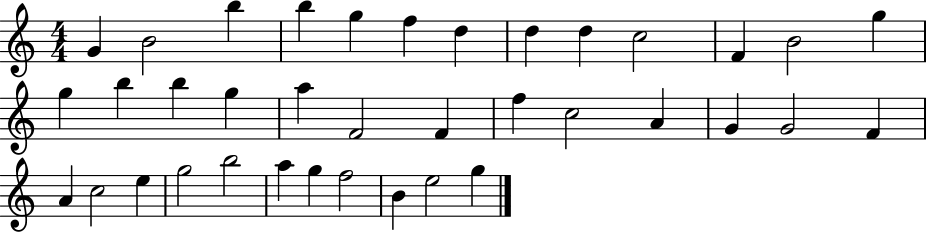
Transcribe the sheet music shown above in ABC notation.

X:1
T:
M:4/4
L:1/8
K:C
G2 B4 b2 | b2 g2 f2 d2 | d2 d2 c4 | F2 B4 g2 |
g2 b2 b2 g2 | a2 F4 F2 | f2 c4 A2 | G2 G4 F2 |
A2 c4 e2 | g4 b4 | a2 g2 f4 | B2 e4 g2 |]